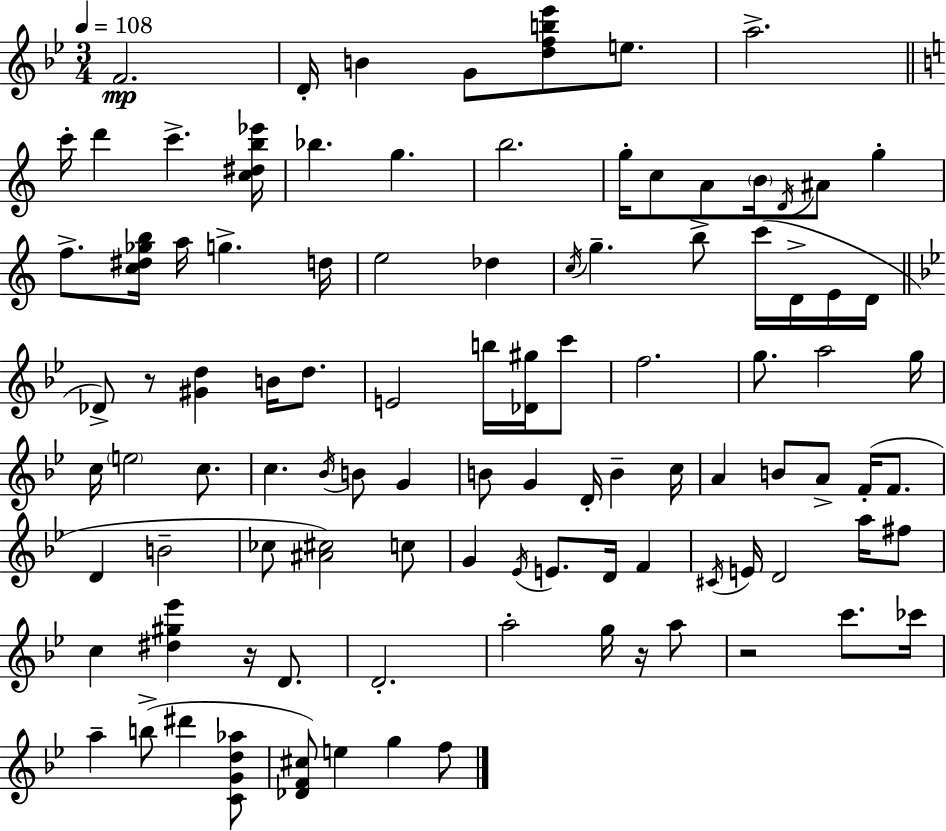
F4/h. D4/s B4/q G4/e [D5,F5,B5,Eb6]/e E5/e. A5/h. C6/s D6/q C6/q. [C5,D#5,B5,Eb6]/s Bb5/q. G5/q. B5/h. G5/s C5/e A4/e B4/s {D4/s} A#4/e G5/q F5/e. [C5,D#5,Gb5,B5]/s A5/s G5/q. D5/s E5/h Db5/q {C5/s} G5/q. B5/e C6/s D4/s E4/s D4/s Db4/e R/e [G#4,D5]/q B4/s D5/e. E4/h B5/s [Db4,G#5]/s C6/e F5/h. G5/e. A5/h G5/s C5/s E5/h C5/e. C5/q. {Bb4/s} B4/e G4/q B4/e G4/q D4/s B4/q C5/s A4/q B4/e A4/e F4/s F4/e. D4/q B4/h Cb5/e [A#4,C#5]/h C5/e G4/q {Eb4/s} E4/e. D4/s F4/q {C#4/s} E4/s D4/h A5/s F#5/e C5/q [D#5,G#5,Eb6]/q R/s D4/e. D4/h. A5/h G5/s R/s A5/e R/h C6/e. Cb6/s A5/q B5/e D#6/q [C4,G4,D5,Ab5]/e [Db4,F4,C#5]/e E5/q G5/q F5/e